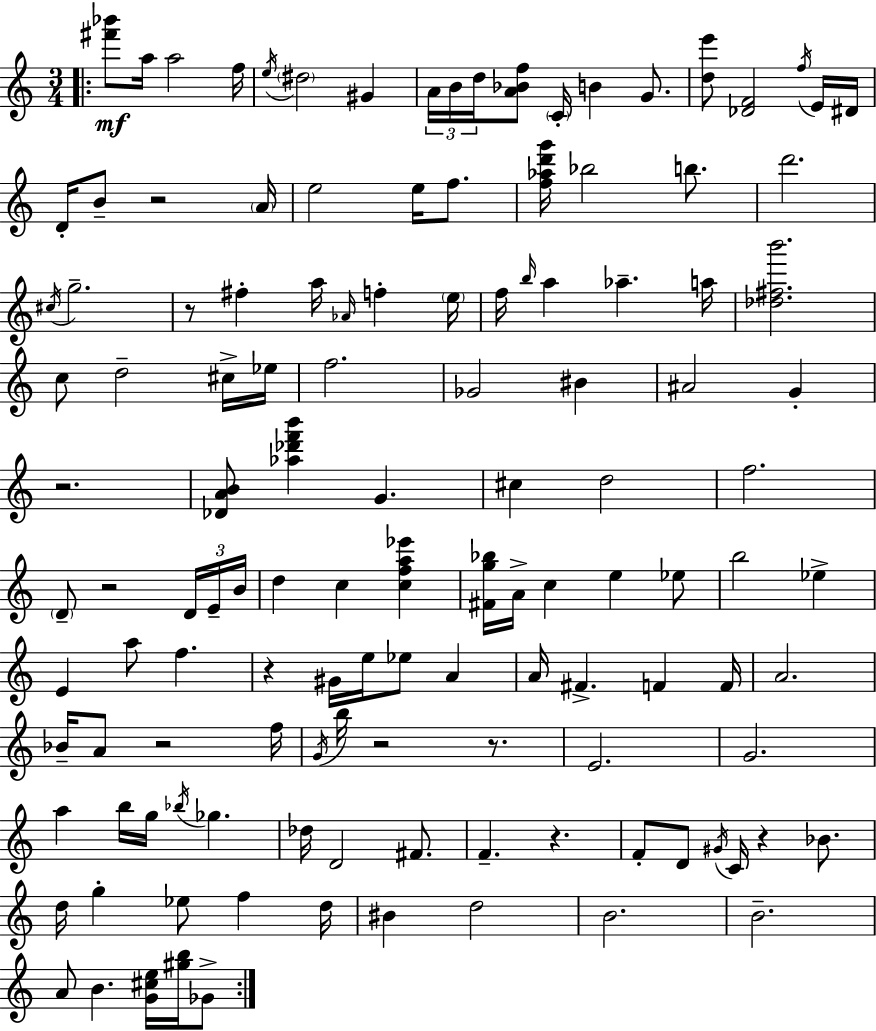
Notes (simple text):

[F#6,Bb6]/e A5/s A5/h F5/s {E5/s} D#5/h G#4/q 3(A4/s B4/s D5/s) [A4,Bb4,F5]/e C4/s B4/q G4/e. [D5,E6]/e [Db4,F4]/h {F5/s} E4/s D#4/s D4/s B4/e R/h A4/s E5/h E5/s F5/e. [F5,Ab5,D6,G6]/s Bb5/h B5/e. D6/h. {C#5/s} G5/h. R/e F#5/q A5/s {Ab4/s} F5/q E5/s F5/s {B5/s} A5/q Ab5/q. A5/s [Db5,F#5,B6]/h. C5/e D5/h C#5/s Eb5/s F5/h. Gb4/h B#4/q A#4/h G4/q R/h. [Db4,A4,B4]/e [Ab5,Db6,F6,B6]/q G4/q. C#5/q D5/h F5/h. D4/e R/h 3(D4/s E4/s B4/s) D5/q C5/q [C5,F5,A5,Eb6]/q [F#4,G5,Bb5]/s A4/s C5/q E5/q Eb5/e B5/h Eb5/q E4/q A5/e F5/q. R/q G#4/s E5/s Eb5/e A4/q A4/s F#4/q. F4/q F4/s A4/h. Bb4/s A4/e R/h F5/s {G4/s} B5/s R/h R/e. E4/h. G4/h. A5/q B5/s G5/s {Bb5/s} Gb5/q. Db5/s D4/h F#4/e. F4/q. R/q. F4/e D4/e {G#4/s} C4/s R/q Bb4/e. D5/s G5/q Eb5/e F5/q D5/s B#4/q D5/h B4/h. B4/h. A4/e B4/q. [G4,C#5,E5]/s [G#5,B5]/s Gb4/e